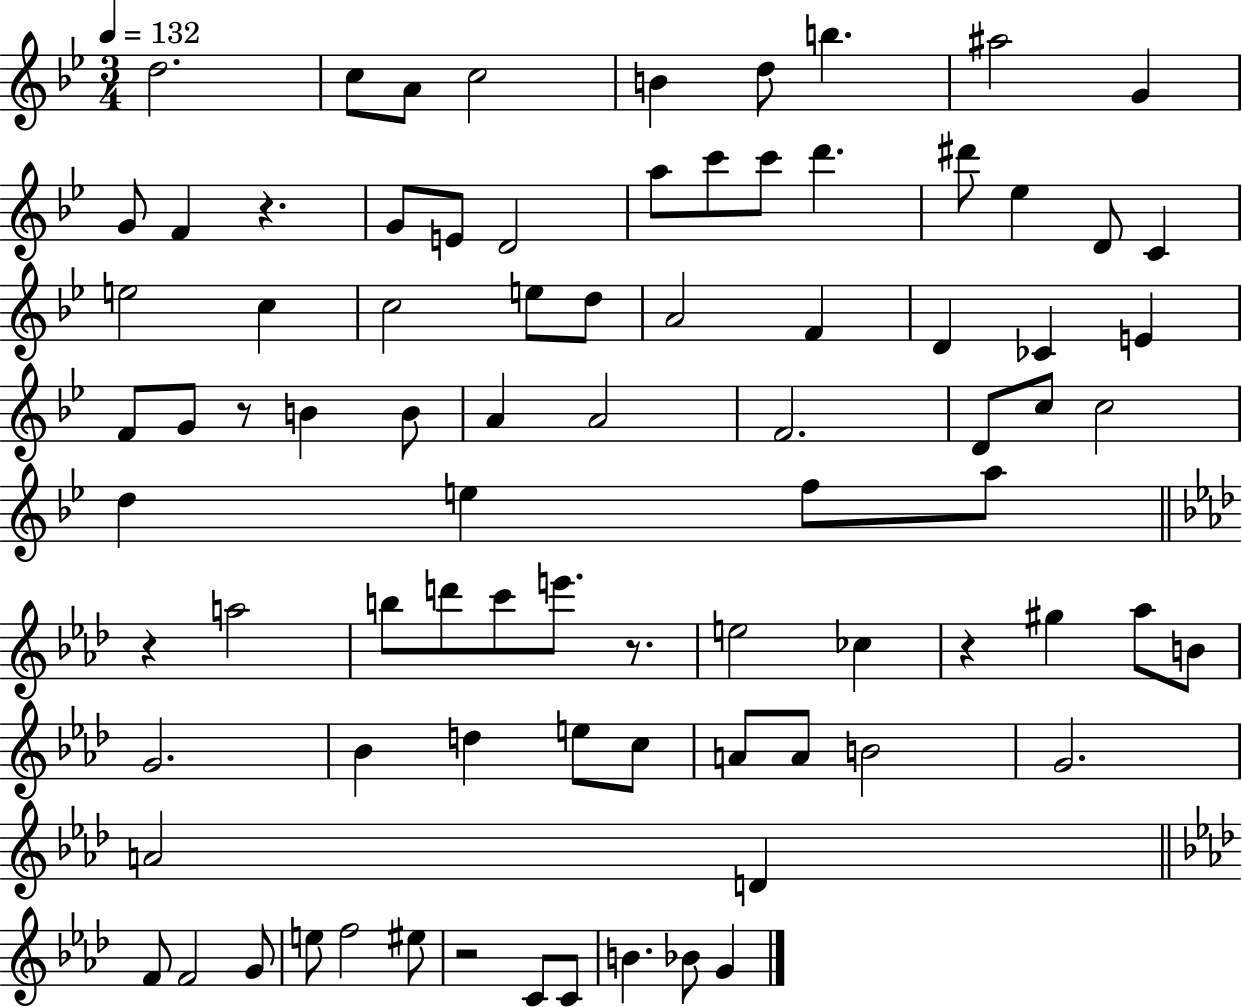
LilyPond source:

{
  \clef treble
  \numericTimeSignature
  \time 3/4
  \key bes \major
  \tempo 4 = 132
  d''2. | c''8 a'8 c''2 | b'4 d''8 b''4. | ais''2 g'4 | \break g'8 f'4 r4. | g'8 e'8 d'2 | a''8 c'''8 c'''8 d'''4. | dis'''8 ees''4 d'8 c'4 | \break e''2 c''4 | c''2 e''8 d''8 | a'2 f'4 | d'4 ces'4 e'4 | \break f'8 g'8 r8 b'4 b'8 | a'4 a'2 | f'2. | d'8 c''8 c''2 | \break d''4 e''4 f''8 a''8 | \bar "||" \break \key aes \major r4 a''2 | b''8 d'''8 c'''8 e'''8. r8. | e''2 ces''4 | r4 gis''4 aes''8 b'8 | \break g'2. | bes'4 d''4 e''8 c''8 | a'8 a'8 b'2 | g'2. | \break a'2 d'4 | \bar "||" \break \key f \minor f'8 f'2 g'8 | e''8 f''2 eis''8 | r2 c'8 c'8 | b'4. bes'8 g'4 | \break \bar "|."
}